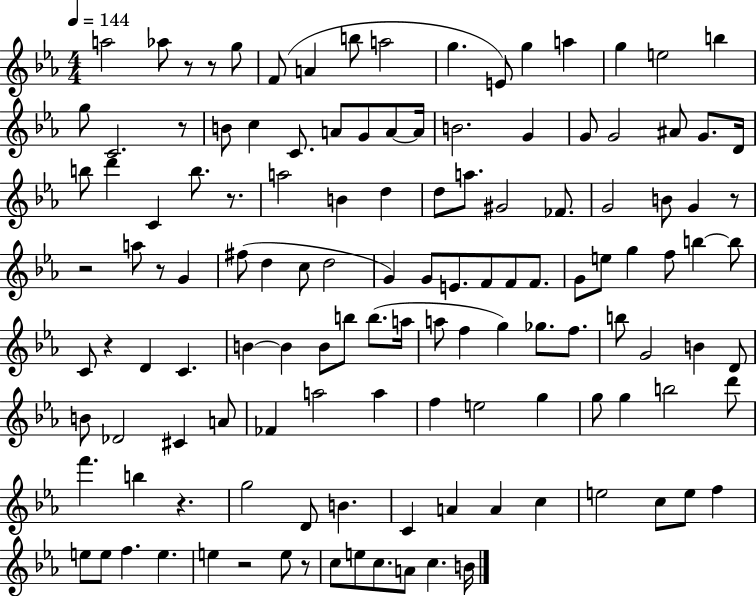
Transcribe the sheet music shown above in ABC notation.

X:1
T:
M:4/4
L:1/8
Q:1/4=144
K:Eb
=a4 _a z z g | (F =A2 =b =a4 | g3 =E) g2 =a2 | g2 =e4 =b2 |
g C6 z | =B c2 C3/2 =A G =A- =A/2 | =B6 G2 | G G4 ^A G3/2 D/2 |
=b d'2 C2 =b3/2 z3/2 | =a4 =B2 d2 | d =a3/2 ^G4 _F3/2 | G4 =B G2 z |
z4 =a z G2 | (^f d2 c d4 | G2) G =E3/2 F F F3/2 | G =e g2 f =b2- =b |
C z2 D2 C3 | =B2- =B2 =B =b (=b3/2 =a/2 | =a f2 g2) _g3/2 f3/2 | =b G4 =B2 D |
=B _D4 ^C2 =A | _F2 =a4 =a2 | f2 =e4 g2 | g g2 =b4 d' |
f'3 =b2 z3 | g4 D =B3 | C2 =A2 =A2 c2 | =e4 c =e f2 |
=e =e f3 =e3 | =e2 z4 =e z | c =e c3/2 =A c3 =B/2 |]